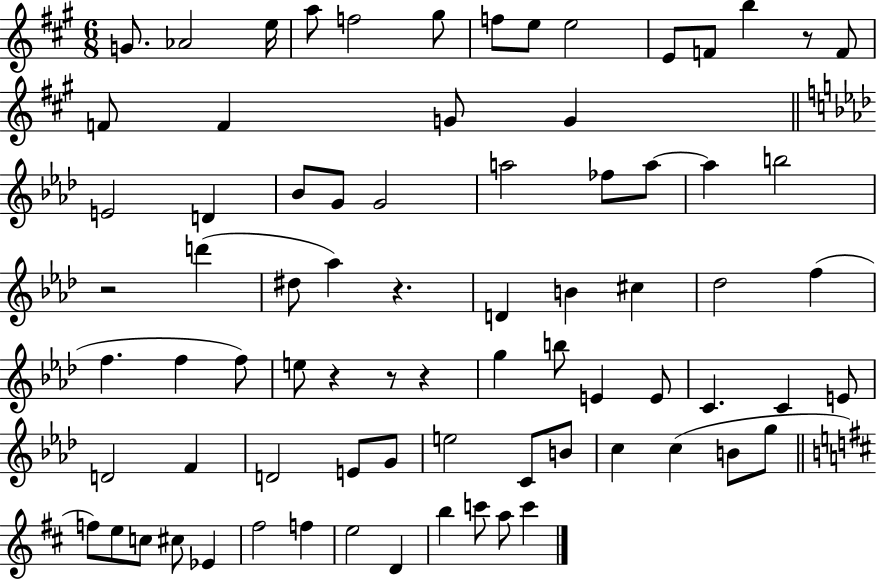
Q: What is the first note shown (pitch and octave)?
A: G4